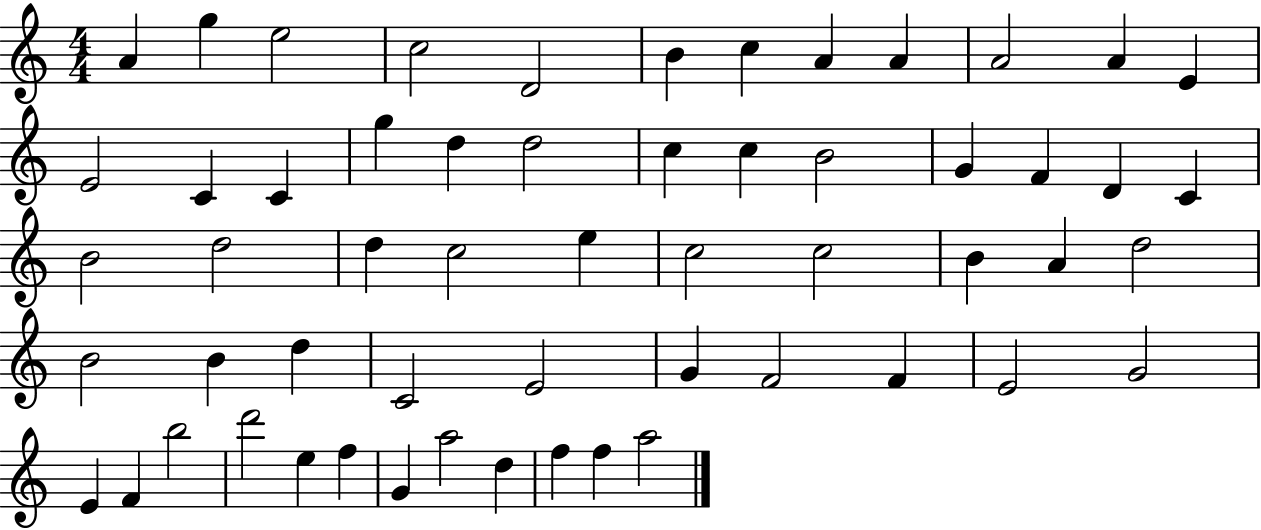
A4/q G5/q E5/h C5/h D4/h B4/q C5/q A4/q A4/q A4/h A4/q E4/q E4/h C4/q C4/q G5/q D5/q D5/h C5/q C5/q B4/h G4/q F4/q D4/q C4/q B4/h D5/h D5/q C5/h E5/q C5/h C5/h B4/q A4/q D5/h B4/h B4/q D5/q C4/h E4/h G4/q F4/h F4/q E4/h G4/h E4/q F4/q B5/h D6/h E5/q F5/q G4/q A5/h D5/q F5/q F5/q A5/h